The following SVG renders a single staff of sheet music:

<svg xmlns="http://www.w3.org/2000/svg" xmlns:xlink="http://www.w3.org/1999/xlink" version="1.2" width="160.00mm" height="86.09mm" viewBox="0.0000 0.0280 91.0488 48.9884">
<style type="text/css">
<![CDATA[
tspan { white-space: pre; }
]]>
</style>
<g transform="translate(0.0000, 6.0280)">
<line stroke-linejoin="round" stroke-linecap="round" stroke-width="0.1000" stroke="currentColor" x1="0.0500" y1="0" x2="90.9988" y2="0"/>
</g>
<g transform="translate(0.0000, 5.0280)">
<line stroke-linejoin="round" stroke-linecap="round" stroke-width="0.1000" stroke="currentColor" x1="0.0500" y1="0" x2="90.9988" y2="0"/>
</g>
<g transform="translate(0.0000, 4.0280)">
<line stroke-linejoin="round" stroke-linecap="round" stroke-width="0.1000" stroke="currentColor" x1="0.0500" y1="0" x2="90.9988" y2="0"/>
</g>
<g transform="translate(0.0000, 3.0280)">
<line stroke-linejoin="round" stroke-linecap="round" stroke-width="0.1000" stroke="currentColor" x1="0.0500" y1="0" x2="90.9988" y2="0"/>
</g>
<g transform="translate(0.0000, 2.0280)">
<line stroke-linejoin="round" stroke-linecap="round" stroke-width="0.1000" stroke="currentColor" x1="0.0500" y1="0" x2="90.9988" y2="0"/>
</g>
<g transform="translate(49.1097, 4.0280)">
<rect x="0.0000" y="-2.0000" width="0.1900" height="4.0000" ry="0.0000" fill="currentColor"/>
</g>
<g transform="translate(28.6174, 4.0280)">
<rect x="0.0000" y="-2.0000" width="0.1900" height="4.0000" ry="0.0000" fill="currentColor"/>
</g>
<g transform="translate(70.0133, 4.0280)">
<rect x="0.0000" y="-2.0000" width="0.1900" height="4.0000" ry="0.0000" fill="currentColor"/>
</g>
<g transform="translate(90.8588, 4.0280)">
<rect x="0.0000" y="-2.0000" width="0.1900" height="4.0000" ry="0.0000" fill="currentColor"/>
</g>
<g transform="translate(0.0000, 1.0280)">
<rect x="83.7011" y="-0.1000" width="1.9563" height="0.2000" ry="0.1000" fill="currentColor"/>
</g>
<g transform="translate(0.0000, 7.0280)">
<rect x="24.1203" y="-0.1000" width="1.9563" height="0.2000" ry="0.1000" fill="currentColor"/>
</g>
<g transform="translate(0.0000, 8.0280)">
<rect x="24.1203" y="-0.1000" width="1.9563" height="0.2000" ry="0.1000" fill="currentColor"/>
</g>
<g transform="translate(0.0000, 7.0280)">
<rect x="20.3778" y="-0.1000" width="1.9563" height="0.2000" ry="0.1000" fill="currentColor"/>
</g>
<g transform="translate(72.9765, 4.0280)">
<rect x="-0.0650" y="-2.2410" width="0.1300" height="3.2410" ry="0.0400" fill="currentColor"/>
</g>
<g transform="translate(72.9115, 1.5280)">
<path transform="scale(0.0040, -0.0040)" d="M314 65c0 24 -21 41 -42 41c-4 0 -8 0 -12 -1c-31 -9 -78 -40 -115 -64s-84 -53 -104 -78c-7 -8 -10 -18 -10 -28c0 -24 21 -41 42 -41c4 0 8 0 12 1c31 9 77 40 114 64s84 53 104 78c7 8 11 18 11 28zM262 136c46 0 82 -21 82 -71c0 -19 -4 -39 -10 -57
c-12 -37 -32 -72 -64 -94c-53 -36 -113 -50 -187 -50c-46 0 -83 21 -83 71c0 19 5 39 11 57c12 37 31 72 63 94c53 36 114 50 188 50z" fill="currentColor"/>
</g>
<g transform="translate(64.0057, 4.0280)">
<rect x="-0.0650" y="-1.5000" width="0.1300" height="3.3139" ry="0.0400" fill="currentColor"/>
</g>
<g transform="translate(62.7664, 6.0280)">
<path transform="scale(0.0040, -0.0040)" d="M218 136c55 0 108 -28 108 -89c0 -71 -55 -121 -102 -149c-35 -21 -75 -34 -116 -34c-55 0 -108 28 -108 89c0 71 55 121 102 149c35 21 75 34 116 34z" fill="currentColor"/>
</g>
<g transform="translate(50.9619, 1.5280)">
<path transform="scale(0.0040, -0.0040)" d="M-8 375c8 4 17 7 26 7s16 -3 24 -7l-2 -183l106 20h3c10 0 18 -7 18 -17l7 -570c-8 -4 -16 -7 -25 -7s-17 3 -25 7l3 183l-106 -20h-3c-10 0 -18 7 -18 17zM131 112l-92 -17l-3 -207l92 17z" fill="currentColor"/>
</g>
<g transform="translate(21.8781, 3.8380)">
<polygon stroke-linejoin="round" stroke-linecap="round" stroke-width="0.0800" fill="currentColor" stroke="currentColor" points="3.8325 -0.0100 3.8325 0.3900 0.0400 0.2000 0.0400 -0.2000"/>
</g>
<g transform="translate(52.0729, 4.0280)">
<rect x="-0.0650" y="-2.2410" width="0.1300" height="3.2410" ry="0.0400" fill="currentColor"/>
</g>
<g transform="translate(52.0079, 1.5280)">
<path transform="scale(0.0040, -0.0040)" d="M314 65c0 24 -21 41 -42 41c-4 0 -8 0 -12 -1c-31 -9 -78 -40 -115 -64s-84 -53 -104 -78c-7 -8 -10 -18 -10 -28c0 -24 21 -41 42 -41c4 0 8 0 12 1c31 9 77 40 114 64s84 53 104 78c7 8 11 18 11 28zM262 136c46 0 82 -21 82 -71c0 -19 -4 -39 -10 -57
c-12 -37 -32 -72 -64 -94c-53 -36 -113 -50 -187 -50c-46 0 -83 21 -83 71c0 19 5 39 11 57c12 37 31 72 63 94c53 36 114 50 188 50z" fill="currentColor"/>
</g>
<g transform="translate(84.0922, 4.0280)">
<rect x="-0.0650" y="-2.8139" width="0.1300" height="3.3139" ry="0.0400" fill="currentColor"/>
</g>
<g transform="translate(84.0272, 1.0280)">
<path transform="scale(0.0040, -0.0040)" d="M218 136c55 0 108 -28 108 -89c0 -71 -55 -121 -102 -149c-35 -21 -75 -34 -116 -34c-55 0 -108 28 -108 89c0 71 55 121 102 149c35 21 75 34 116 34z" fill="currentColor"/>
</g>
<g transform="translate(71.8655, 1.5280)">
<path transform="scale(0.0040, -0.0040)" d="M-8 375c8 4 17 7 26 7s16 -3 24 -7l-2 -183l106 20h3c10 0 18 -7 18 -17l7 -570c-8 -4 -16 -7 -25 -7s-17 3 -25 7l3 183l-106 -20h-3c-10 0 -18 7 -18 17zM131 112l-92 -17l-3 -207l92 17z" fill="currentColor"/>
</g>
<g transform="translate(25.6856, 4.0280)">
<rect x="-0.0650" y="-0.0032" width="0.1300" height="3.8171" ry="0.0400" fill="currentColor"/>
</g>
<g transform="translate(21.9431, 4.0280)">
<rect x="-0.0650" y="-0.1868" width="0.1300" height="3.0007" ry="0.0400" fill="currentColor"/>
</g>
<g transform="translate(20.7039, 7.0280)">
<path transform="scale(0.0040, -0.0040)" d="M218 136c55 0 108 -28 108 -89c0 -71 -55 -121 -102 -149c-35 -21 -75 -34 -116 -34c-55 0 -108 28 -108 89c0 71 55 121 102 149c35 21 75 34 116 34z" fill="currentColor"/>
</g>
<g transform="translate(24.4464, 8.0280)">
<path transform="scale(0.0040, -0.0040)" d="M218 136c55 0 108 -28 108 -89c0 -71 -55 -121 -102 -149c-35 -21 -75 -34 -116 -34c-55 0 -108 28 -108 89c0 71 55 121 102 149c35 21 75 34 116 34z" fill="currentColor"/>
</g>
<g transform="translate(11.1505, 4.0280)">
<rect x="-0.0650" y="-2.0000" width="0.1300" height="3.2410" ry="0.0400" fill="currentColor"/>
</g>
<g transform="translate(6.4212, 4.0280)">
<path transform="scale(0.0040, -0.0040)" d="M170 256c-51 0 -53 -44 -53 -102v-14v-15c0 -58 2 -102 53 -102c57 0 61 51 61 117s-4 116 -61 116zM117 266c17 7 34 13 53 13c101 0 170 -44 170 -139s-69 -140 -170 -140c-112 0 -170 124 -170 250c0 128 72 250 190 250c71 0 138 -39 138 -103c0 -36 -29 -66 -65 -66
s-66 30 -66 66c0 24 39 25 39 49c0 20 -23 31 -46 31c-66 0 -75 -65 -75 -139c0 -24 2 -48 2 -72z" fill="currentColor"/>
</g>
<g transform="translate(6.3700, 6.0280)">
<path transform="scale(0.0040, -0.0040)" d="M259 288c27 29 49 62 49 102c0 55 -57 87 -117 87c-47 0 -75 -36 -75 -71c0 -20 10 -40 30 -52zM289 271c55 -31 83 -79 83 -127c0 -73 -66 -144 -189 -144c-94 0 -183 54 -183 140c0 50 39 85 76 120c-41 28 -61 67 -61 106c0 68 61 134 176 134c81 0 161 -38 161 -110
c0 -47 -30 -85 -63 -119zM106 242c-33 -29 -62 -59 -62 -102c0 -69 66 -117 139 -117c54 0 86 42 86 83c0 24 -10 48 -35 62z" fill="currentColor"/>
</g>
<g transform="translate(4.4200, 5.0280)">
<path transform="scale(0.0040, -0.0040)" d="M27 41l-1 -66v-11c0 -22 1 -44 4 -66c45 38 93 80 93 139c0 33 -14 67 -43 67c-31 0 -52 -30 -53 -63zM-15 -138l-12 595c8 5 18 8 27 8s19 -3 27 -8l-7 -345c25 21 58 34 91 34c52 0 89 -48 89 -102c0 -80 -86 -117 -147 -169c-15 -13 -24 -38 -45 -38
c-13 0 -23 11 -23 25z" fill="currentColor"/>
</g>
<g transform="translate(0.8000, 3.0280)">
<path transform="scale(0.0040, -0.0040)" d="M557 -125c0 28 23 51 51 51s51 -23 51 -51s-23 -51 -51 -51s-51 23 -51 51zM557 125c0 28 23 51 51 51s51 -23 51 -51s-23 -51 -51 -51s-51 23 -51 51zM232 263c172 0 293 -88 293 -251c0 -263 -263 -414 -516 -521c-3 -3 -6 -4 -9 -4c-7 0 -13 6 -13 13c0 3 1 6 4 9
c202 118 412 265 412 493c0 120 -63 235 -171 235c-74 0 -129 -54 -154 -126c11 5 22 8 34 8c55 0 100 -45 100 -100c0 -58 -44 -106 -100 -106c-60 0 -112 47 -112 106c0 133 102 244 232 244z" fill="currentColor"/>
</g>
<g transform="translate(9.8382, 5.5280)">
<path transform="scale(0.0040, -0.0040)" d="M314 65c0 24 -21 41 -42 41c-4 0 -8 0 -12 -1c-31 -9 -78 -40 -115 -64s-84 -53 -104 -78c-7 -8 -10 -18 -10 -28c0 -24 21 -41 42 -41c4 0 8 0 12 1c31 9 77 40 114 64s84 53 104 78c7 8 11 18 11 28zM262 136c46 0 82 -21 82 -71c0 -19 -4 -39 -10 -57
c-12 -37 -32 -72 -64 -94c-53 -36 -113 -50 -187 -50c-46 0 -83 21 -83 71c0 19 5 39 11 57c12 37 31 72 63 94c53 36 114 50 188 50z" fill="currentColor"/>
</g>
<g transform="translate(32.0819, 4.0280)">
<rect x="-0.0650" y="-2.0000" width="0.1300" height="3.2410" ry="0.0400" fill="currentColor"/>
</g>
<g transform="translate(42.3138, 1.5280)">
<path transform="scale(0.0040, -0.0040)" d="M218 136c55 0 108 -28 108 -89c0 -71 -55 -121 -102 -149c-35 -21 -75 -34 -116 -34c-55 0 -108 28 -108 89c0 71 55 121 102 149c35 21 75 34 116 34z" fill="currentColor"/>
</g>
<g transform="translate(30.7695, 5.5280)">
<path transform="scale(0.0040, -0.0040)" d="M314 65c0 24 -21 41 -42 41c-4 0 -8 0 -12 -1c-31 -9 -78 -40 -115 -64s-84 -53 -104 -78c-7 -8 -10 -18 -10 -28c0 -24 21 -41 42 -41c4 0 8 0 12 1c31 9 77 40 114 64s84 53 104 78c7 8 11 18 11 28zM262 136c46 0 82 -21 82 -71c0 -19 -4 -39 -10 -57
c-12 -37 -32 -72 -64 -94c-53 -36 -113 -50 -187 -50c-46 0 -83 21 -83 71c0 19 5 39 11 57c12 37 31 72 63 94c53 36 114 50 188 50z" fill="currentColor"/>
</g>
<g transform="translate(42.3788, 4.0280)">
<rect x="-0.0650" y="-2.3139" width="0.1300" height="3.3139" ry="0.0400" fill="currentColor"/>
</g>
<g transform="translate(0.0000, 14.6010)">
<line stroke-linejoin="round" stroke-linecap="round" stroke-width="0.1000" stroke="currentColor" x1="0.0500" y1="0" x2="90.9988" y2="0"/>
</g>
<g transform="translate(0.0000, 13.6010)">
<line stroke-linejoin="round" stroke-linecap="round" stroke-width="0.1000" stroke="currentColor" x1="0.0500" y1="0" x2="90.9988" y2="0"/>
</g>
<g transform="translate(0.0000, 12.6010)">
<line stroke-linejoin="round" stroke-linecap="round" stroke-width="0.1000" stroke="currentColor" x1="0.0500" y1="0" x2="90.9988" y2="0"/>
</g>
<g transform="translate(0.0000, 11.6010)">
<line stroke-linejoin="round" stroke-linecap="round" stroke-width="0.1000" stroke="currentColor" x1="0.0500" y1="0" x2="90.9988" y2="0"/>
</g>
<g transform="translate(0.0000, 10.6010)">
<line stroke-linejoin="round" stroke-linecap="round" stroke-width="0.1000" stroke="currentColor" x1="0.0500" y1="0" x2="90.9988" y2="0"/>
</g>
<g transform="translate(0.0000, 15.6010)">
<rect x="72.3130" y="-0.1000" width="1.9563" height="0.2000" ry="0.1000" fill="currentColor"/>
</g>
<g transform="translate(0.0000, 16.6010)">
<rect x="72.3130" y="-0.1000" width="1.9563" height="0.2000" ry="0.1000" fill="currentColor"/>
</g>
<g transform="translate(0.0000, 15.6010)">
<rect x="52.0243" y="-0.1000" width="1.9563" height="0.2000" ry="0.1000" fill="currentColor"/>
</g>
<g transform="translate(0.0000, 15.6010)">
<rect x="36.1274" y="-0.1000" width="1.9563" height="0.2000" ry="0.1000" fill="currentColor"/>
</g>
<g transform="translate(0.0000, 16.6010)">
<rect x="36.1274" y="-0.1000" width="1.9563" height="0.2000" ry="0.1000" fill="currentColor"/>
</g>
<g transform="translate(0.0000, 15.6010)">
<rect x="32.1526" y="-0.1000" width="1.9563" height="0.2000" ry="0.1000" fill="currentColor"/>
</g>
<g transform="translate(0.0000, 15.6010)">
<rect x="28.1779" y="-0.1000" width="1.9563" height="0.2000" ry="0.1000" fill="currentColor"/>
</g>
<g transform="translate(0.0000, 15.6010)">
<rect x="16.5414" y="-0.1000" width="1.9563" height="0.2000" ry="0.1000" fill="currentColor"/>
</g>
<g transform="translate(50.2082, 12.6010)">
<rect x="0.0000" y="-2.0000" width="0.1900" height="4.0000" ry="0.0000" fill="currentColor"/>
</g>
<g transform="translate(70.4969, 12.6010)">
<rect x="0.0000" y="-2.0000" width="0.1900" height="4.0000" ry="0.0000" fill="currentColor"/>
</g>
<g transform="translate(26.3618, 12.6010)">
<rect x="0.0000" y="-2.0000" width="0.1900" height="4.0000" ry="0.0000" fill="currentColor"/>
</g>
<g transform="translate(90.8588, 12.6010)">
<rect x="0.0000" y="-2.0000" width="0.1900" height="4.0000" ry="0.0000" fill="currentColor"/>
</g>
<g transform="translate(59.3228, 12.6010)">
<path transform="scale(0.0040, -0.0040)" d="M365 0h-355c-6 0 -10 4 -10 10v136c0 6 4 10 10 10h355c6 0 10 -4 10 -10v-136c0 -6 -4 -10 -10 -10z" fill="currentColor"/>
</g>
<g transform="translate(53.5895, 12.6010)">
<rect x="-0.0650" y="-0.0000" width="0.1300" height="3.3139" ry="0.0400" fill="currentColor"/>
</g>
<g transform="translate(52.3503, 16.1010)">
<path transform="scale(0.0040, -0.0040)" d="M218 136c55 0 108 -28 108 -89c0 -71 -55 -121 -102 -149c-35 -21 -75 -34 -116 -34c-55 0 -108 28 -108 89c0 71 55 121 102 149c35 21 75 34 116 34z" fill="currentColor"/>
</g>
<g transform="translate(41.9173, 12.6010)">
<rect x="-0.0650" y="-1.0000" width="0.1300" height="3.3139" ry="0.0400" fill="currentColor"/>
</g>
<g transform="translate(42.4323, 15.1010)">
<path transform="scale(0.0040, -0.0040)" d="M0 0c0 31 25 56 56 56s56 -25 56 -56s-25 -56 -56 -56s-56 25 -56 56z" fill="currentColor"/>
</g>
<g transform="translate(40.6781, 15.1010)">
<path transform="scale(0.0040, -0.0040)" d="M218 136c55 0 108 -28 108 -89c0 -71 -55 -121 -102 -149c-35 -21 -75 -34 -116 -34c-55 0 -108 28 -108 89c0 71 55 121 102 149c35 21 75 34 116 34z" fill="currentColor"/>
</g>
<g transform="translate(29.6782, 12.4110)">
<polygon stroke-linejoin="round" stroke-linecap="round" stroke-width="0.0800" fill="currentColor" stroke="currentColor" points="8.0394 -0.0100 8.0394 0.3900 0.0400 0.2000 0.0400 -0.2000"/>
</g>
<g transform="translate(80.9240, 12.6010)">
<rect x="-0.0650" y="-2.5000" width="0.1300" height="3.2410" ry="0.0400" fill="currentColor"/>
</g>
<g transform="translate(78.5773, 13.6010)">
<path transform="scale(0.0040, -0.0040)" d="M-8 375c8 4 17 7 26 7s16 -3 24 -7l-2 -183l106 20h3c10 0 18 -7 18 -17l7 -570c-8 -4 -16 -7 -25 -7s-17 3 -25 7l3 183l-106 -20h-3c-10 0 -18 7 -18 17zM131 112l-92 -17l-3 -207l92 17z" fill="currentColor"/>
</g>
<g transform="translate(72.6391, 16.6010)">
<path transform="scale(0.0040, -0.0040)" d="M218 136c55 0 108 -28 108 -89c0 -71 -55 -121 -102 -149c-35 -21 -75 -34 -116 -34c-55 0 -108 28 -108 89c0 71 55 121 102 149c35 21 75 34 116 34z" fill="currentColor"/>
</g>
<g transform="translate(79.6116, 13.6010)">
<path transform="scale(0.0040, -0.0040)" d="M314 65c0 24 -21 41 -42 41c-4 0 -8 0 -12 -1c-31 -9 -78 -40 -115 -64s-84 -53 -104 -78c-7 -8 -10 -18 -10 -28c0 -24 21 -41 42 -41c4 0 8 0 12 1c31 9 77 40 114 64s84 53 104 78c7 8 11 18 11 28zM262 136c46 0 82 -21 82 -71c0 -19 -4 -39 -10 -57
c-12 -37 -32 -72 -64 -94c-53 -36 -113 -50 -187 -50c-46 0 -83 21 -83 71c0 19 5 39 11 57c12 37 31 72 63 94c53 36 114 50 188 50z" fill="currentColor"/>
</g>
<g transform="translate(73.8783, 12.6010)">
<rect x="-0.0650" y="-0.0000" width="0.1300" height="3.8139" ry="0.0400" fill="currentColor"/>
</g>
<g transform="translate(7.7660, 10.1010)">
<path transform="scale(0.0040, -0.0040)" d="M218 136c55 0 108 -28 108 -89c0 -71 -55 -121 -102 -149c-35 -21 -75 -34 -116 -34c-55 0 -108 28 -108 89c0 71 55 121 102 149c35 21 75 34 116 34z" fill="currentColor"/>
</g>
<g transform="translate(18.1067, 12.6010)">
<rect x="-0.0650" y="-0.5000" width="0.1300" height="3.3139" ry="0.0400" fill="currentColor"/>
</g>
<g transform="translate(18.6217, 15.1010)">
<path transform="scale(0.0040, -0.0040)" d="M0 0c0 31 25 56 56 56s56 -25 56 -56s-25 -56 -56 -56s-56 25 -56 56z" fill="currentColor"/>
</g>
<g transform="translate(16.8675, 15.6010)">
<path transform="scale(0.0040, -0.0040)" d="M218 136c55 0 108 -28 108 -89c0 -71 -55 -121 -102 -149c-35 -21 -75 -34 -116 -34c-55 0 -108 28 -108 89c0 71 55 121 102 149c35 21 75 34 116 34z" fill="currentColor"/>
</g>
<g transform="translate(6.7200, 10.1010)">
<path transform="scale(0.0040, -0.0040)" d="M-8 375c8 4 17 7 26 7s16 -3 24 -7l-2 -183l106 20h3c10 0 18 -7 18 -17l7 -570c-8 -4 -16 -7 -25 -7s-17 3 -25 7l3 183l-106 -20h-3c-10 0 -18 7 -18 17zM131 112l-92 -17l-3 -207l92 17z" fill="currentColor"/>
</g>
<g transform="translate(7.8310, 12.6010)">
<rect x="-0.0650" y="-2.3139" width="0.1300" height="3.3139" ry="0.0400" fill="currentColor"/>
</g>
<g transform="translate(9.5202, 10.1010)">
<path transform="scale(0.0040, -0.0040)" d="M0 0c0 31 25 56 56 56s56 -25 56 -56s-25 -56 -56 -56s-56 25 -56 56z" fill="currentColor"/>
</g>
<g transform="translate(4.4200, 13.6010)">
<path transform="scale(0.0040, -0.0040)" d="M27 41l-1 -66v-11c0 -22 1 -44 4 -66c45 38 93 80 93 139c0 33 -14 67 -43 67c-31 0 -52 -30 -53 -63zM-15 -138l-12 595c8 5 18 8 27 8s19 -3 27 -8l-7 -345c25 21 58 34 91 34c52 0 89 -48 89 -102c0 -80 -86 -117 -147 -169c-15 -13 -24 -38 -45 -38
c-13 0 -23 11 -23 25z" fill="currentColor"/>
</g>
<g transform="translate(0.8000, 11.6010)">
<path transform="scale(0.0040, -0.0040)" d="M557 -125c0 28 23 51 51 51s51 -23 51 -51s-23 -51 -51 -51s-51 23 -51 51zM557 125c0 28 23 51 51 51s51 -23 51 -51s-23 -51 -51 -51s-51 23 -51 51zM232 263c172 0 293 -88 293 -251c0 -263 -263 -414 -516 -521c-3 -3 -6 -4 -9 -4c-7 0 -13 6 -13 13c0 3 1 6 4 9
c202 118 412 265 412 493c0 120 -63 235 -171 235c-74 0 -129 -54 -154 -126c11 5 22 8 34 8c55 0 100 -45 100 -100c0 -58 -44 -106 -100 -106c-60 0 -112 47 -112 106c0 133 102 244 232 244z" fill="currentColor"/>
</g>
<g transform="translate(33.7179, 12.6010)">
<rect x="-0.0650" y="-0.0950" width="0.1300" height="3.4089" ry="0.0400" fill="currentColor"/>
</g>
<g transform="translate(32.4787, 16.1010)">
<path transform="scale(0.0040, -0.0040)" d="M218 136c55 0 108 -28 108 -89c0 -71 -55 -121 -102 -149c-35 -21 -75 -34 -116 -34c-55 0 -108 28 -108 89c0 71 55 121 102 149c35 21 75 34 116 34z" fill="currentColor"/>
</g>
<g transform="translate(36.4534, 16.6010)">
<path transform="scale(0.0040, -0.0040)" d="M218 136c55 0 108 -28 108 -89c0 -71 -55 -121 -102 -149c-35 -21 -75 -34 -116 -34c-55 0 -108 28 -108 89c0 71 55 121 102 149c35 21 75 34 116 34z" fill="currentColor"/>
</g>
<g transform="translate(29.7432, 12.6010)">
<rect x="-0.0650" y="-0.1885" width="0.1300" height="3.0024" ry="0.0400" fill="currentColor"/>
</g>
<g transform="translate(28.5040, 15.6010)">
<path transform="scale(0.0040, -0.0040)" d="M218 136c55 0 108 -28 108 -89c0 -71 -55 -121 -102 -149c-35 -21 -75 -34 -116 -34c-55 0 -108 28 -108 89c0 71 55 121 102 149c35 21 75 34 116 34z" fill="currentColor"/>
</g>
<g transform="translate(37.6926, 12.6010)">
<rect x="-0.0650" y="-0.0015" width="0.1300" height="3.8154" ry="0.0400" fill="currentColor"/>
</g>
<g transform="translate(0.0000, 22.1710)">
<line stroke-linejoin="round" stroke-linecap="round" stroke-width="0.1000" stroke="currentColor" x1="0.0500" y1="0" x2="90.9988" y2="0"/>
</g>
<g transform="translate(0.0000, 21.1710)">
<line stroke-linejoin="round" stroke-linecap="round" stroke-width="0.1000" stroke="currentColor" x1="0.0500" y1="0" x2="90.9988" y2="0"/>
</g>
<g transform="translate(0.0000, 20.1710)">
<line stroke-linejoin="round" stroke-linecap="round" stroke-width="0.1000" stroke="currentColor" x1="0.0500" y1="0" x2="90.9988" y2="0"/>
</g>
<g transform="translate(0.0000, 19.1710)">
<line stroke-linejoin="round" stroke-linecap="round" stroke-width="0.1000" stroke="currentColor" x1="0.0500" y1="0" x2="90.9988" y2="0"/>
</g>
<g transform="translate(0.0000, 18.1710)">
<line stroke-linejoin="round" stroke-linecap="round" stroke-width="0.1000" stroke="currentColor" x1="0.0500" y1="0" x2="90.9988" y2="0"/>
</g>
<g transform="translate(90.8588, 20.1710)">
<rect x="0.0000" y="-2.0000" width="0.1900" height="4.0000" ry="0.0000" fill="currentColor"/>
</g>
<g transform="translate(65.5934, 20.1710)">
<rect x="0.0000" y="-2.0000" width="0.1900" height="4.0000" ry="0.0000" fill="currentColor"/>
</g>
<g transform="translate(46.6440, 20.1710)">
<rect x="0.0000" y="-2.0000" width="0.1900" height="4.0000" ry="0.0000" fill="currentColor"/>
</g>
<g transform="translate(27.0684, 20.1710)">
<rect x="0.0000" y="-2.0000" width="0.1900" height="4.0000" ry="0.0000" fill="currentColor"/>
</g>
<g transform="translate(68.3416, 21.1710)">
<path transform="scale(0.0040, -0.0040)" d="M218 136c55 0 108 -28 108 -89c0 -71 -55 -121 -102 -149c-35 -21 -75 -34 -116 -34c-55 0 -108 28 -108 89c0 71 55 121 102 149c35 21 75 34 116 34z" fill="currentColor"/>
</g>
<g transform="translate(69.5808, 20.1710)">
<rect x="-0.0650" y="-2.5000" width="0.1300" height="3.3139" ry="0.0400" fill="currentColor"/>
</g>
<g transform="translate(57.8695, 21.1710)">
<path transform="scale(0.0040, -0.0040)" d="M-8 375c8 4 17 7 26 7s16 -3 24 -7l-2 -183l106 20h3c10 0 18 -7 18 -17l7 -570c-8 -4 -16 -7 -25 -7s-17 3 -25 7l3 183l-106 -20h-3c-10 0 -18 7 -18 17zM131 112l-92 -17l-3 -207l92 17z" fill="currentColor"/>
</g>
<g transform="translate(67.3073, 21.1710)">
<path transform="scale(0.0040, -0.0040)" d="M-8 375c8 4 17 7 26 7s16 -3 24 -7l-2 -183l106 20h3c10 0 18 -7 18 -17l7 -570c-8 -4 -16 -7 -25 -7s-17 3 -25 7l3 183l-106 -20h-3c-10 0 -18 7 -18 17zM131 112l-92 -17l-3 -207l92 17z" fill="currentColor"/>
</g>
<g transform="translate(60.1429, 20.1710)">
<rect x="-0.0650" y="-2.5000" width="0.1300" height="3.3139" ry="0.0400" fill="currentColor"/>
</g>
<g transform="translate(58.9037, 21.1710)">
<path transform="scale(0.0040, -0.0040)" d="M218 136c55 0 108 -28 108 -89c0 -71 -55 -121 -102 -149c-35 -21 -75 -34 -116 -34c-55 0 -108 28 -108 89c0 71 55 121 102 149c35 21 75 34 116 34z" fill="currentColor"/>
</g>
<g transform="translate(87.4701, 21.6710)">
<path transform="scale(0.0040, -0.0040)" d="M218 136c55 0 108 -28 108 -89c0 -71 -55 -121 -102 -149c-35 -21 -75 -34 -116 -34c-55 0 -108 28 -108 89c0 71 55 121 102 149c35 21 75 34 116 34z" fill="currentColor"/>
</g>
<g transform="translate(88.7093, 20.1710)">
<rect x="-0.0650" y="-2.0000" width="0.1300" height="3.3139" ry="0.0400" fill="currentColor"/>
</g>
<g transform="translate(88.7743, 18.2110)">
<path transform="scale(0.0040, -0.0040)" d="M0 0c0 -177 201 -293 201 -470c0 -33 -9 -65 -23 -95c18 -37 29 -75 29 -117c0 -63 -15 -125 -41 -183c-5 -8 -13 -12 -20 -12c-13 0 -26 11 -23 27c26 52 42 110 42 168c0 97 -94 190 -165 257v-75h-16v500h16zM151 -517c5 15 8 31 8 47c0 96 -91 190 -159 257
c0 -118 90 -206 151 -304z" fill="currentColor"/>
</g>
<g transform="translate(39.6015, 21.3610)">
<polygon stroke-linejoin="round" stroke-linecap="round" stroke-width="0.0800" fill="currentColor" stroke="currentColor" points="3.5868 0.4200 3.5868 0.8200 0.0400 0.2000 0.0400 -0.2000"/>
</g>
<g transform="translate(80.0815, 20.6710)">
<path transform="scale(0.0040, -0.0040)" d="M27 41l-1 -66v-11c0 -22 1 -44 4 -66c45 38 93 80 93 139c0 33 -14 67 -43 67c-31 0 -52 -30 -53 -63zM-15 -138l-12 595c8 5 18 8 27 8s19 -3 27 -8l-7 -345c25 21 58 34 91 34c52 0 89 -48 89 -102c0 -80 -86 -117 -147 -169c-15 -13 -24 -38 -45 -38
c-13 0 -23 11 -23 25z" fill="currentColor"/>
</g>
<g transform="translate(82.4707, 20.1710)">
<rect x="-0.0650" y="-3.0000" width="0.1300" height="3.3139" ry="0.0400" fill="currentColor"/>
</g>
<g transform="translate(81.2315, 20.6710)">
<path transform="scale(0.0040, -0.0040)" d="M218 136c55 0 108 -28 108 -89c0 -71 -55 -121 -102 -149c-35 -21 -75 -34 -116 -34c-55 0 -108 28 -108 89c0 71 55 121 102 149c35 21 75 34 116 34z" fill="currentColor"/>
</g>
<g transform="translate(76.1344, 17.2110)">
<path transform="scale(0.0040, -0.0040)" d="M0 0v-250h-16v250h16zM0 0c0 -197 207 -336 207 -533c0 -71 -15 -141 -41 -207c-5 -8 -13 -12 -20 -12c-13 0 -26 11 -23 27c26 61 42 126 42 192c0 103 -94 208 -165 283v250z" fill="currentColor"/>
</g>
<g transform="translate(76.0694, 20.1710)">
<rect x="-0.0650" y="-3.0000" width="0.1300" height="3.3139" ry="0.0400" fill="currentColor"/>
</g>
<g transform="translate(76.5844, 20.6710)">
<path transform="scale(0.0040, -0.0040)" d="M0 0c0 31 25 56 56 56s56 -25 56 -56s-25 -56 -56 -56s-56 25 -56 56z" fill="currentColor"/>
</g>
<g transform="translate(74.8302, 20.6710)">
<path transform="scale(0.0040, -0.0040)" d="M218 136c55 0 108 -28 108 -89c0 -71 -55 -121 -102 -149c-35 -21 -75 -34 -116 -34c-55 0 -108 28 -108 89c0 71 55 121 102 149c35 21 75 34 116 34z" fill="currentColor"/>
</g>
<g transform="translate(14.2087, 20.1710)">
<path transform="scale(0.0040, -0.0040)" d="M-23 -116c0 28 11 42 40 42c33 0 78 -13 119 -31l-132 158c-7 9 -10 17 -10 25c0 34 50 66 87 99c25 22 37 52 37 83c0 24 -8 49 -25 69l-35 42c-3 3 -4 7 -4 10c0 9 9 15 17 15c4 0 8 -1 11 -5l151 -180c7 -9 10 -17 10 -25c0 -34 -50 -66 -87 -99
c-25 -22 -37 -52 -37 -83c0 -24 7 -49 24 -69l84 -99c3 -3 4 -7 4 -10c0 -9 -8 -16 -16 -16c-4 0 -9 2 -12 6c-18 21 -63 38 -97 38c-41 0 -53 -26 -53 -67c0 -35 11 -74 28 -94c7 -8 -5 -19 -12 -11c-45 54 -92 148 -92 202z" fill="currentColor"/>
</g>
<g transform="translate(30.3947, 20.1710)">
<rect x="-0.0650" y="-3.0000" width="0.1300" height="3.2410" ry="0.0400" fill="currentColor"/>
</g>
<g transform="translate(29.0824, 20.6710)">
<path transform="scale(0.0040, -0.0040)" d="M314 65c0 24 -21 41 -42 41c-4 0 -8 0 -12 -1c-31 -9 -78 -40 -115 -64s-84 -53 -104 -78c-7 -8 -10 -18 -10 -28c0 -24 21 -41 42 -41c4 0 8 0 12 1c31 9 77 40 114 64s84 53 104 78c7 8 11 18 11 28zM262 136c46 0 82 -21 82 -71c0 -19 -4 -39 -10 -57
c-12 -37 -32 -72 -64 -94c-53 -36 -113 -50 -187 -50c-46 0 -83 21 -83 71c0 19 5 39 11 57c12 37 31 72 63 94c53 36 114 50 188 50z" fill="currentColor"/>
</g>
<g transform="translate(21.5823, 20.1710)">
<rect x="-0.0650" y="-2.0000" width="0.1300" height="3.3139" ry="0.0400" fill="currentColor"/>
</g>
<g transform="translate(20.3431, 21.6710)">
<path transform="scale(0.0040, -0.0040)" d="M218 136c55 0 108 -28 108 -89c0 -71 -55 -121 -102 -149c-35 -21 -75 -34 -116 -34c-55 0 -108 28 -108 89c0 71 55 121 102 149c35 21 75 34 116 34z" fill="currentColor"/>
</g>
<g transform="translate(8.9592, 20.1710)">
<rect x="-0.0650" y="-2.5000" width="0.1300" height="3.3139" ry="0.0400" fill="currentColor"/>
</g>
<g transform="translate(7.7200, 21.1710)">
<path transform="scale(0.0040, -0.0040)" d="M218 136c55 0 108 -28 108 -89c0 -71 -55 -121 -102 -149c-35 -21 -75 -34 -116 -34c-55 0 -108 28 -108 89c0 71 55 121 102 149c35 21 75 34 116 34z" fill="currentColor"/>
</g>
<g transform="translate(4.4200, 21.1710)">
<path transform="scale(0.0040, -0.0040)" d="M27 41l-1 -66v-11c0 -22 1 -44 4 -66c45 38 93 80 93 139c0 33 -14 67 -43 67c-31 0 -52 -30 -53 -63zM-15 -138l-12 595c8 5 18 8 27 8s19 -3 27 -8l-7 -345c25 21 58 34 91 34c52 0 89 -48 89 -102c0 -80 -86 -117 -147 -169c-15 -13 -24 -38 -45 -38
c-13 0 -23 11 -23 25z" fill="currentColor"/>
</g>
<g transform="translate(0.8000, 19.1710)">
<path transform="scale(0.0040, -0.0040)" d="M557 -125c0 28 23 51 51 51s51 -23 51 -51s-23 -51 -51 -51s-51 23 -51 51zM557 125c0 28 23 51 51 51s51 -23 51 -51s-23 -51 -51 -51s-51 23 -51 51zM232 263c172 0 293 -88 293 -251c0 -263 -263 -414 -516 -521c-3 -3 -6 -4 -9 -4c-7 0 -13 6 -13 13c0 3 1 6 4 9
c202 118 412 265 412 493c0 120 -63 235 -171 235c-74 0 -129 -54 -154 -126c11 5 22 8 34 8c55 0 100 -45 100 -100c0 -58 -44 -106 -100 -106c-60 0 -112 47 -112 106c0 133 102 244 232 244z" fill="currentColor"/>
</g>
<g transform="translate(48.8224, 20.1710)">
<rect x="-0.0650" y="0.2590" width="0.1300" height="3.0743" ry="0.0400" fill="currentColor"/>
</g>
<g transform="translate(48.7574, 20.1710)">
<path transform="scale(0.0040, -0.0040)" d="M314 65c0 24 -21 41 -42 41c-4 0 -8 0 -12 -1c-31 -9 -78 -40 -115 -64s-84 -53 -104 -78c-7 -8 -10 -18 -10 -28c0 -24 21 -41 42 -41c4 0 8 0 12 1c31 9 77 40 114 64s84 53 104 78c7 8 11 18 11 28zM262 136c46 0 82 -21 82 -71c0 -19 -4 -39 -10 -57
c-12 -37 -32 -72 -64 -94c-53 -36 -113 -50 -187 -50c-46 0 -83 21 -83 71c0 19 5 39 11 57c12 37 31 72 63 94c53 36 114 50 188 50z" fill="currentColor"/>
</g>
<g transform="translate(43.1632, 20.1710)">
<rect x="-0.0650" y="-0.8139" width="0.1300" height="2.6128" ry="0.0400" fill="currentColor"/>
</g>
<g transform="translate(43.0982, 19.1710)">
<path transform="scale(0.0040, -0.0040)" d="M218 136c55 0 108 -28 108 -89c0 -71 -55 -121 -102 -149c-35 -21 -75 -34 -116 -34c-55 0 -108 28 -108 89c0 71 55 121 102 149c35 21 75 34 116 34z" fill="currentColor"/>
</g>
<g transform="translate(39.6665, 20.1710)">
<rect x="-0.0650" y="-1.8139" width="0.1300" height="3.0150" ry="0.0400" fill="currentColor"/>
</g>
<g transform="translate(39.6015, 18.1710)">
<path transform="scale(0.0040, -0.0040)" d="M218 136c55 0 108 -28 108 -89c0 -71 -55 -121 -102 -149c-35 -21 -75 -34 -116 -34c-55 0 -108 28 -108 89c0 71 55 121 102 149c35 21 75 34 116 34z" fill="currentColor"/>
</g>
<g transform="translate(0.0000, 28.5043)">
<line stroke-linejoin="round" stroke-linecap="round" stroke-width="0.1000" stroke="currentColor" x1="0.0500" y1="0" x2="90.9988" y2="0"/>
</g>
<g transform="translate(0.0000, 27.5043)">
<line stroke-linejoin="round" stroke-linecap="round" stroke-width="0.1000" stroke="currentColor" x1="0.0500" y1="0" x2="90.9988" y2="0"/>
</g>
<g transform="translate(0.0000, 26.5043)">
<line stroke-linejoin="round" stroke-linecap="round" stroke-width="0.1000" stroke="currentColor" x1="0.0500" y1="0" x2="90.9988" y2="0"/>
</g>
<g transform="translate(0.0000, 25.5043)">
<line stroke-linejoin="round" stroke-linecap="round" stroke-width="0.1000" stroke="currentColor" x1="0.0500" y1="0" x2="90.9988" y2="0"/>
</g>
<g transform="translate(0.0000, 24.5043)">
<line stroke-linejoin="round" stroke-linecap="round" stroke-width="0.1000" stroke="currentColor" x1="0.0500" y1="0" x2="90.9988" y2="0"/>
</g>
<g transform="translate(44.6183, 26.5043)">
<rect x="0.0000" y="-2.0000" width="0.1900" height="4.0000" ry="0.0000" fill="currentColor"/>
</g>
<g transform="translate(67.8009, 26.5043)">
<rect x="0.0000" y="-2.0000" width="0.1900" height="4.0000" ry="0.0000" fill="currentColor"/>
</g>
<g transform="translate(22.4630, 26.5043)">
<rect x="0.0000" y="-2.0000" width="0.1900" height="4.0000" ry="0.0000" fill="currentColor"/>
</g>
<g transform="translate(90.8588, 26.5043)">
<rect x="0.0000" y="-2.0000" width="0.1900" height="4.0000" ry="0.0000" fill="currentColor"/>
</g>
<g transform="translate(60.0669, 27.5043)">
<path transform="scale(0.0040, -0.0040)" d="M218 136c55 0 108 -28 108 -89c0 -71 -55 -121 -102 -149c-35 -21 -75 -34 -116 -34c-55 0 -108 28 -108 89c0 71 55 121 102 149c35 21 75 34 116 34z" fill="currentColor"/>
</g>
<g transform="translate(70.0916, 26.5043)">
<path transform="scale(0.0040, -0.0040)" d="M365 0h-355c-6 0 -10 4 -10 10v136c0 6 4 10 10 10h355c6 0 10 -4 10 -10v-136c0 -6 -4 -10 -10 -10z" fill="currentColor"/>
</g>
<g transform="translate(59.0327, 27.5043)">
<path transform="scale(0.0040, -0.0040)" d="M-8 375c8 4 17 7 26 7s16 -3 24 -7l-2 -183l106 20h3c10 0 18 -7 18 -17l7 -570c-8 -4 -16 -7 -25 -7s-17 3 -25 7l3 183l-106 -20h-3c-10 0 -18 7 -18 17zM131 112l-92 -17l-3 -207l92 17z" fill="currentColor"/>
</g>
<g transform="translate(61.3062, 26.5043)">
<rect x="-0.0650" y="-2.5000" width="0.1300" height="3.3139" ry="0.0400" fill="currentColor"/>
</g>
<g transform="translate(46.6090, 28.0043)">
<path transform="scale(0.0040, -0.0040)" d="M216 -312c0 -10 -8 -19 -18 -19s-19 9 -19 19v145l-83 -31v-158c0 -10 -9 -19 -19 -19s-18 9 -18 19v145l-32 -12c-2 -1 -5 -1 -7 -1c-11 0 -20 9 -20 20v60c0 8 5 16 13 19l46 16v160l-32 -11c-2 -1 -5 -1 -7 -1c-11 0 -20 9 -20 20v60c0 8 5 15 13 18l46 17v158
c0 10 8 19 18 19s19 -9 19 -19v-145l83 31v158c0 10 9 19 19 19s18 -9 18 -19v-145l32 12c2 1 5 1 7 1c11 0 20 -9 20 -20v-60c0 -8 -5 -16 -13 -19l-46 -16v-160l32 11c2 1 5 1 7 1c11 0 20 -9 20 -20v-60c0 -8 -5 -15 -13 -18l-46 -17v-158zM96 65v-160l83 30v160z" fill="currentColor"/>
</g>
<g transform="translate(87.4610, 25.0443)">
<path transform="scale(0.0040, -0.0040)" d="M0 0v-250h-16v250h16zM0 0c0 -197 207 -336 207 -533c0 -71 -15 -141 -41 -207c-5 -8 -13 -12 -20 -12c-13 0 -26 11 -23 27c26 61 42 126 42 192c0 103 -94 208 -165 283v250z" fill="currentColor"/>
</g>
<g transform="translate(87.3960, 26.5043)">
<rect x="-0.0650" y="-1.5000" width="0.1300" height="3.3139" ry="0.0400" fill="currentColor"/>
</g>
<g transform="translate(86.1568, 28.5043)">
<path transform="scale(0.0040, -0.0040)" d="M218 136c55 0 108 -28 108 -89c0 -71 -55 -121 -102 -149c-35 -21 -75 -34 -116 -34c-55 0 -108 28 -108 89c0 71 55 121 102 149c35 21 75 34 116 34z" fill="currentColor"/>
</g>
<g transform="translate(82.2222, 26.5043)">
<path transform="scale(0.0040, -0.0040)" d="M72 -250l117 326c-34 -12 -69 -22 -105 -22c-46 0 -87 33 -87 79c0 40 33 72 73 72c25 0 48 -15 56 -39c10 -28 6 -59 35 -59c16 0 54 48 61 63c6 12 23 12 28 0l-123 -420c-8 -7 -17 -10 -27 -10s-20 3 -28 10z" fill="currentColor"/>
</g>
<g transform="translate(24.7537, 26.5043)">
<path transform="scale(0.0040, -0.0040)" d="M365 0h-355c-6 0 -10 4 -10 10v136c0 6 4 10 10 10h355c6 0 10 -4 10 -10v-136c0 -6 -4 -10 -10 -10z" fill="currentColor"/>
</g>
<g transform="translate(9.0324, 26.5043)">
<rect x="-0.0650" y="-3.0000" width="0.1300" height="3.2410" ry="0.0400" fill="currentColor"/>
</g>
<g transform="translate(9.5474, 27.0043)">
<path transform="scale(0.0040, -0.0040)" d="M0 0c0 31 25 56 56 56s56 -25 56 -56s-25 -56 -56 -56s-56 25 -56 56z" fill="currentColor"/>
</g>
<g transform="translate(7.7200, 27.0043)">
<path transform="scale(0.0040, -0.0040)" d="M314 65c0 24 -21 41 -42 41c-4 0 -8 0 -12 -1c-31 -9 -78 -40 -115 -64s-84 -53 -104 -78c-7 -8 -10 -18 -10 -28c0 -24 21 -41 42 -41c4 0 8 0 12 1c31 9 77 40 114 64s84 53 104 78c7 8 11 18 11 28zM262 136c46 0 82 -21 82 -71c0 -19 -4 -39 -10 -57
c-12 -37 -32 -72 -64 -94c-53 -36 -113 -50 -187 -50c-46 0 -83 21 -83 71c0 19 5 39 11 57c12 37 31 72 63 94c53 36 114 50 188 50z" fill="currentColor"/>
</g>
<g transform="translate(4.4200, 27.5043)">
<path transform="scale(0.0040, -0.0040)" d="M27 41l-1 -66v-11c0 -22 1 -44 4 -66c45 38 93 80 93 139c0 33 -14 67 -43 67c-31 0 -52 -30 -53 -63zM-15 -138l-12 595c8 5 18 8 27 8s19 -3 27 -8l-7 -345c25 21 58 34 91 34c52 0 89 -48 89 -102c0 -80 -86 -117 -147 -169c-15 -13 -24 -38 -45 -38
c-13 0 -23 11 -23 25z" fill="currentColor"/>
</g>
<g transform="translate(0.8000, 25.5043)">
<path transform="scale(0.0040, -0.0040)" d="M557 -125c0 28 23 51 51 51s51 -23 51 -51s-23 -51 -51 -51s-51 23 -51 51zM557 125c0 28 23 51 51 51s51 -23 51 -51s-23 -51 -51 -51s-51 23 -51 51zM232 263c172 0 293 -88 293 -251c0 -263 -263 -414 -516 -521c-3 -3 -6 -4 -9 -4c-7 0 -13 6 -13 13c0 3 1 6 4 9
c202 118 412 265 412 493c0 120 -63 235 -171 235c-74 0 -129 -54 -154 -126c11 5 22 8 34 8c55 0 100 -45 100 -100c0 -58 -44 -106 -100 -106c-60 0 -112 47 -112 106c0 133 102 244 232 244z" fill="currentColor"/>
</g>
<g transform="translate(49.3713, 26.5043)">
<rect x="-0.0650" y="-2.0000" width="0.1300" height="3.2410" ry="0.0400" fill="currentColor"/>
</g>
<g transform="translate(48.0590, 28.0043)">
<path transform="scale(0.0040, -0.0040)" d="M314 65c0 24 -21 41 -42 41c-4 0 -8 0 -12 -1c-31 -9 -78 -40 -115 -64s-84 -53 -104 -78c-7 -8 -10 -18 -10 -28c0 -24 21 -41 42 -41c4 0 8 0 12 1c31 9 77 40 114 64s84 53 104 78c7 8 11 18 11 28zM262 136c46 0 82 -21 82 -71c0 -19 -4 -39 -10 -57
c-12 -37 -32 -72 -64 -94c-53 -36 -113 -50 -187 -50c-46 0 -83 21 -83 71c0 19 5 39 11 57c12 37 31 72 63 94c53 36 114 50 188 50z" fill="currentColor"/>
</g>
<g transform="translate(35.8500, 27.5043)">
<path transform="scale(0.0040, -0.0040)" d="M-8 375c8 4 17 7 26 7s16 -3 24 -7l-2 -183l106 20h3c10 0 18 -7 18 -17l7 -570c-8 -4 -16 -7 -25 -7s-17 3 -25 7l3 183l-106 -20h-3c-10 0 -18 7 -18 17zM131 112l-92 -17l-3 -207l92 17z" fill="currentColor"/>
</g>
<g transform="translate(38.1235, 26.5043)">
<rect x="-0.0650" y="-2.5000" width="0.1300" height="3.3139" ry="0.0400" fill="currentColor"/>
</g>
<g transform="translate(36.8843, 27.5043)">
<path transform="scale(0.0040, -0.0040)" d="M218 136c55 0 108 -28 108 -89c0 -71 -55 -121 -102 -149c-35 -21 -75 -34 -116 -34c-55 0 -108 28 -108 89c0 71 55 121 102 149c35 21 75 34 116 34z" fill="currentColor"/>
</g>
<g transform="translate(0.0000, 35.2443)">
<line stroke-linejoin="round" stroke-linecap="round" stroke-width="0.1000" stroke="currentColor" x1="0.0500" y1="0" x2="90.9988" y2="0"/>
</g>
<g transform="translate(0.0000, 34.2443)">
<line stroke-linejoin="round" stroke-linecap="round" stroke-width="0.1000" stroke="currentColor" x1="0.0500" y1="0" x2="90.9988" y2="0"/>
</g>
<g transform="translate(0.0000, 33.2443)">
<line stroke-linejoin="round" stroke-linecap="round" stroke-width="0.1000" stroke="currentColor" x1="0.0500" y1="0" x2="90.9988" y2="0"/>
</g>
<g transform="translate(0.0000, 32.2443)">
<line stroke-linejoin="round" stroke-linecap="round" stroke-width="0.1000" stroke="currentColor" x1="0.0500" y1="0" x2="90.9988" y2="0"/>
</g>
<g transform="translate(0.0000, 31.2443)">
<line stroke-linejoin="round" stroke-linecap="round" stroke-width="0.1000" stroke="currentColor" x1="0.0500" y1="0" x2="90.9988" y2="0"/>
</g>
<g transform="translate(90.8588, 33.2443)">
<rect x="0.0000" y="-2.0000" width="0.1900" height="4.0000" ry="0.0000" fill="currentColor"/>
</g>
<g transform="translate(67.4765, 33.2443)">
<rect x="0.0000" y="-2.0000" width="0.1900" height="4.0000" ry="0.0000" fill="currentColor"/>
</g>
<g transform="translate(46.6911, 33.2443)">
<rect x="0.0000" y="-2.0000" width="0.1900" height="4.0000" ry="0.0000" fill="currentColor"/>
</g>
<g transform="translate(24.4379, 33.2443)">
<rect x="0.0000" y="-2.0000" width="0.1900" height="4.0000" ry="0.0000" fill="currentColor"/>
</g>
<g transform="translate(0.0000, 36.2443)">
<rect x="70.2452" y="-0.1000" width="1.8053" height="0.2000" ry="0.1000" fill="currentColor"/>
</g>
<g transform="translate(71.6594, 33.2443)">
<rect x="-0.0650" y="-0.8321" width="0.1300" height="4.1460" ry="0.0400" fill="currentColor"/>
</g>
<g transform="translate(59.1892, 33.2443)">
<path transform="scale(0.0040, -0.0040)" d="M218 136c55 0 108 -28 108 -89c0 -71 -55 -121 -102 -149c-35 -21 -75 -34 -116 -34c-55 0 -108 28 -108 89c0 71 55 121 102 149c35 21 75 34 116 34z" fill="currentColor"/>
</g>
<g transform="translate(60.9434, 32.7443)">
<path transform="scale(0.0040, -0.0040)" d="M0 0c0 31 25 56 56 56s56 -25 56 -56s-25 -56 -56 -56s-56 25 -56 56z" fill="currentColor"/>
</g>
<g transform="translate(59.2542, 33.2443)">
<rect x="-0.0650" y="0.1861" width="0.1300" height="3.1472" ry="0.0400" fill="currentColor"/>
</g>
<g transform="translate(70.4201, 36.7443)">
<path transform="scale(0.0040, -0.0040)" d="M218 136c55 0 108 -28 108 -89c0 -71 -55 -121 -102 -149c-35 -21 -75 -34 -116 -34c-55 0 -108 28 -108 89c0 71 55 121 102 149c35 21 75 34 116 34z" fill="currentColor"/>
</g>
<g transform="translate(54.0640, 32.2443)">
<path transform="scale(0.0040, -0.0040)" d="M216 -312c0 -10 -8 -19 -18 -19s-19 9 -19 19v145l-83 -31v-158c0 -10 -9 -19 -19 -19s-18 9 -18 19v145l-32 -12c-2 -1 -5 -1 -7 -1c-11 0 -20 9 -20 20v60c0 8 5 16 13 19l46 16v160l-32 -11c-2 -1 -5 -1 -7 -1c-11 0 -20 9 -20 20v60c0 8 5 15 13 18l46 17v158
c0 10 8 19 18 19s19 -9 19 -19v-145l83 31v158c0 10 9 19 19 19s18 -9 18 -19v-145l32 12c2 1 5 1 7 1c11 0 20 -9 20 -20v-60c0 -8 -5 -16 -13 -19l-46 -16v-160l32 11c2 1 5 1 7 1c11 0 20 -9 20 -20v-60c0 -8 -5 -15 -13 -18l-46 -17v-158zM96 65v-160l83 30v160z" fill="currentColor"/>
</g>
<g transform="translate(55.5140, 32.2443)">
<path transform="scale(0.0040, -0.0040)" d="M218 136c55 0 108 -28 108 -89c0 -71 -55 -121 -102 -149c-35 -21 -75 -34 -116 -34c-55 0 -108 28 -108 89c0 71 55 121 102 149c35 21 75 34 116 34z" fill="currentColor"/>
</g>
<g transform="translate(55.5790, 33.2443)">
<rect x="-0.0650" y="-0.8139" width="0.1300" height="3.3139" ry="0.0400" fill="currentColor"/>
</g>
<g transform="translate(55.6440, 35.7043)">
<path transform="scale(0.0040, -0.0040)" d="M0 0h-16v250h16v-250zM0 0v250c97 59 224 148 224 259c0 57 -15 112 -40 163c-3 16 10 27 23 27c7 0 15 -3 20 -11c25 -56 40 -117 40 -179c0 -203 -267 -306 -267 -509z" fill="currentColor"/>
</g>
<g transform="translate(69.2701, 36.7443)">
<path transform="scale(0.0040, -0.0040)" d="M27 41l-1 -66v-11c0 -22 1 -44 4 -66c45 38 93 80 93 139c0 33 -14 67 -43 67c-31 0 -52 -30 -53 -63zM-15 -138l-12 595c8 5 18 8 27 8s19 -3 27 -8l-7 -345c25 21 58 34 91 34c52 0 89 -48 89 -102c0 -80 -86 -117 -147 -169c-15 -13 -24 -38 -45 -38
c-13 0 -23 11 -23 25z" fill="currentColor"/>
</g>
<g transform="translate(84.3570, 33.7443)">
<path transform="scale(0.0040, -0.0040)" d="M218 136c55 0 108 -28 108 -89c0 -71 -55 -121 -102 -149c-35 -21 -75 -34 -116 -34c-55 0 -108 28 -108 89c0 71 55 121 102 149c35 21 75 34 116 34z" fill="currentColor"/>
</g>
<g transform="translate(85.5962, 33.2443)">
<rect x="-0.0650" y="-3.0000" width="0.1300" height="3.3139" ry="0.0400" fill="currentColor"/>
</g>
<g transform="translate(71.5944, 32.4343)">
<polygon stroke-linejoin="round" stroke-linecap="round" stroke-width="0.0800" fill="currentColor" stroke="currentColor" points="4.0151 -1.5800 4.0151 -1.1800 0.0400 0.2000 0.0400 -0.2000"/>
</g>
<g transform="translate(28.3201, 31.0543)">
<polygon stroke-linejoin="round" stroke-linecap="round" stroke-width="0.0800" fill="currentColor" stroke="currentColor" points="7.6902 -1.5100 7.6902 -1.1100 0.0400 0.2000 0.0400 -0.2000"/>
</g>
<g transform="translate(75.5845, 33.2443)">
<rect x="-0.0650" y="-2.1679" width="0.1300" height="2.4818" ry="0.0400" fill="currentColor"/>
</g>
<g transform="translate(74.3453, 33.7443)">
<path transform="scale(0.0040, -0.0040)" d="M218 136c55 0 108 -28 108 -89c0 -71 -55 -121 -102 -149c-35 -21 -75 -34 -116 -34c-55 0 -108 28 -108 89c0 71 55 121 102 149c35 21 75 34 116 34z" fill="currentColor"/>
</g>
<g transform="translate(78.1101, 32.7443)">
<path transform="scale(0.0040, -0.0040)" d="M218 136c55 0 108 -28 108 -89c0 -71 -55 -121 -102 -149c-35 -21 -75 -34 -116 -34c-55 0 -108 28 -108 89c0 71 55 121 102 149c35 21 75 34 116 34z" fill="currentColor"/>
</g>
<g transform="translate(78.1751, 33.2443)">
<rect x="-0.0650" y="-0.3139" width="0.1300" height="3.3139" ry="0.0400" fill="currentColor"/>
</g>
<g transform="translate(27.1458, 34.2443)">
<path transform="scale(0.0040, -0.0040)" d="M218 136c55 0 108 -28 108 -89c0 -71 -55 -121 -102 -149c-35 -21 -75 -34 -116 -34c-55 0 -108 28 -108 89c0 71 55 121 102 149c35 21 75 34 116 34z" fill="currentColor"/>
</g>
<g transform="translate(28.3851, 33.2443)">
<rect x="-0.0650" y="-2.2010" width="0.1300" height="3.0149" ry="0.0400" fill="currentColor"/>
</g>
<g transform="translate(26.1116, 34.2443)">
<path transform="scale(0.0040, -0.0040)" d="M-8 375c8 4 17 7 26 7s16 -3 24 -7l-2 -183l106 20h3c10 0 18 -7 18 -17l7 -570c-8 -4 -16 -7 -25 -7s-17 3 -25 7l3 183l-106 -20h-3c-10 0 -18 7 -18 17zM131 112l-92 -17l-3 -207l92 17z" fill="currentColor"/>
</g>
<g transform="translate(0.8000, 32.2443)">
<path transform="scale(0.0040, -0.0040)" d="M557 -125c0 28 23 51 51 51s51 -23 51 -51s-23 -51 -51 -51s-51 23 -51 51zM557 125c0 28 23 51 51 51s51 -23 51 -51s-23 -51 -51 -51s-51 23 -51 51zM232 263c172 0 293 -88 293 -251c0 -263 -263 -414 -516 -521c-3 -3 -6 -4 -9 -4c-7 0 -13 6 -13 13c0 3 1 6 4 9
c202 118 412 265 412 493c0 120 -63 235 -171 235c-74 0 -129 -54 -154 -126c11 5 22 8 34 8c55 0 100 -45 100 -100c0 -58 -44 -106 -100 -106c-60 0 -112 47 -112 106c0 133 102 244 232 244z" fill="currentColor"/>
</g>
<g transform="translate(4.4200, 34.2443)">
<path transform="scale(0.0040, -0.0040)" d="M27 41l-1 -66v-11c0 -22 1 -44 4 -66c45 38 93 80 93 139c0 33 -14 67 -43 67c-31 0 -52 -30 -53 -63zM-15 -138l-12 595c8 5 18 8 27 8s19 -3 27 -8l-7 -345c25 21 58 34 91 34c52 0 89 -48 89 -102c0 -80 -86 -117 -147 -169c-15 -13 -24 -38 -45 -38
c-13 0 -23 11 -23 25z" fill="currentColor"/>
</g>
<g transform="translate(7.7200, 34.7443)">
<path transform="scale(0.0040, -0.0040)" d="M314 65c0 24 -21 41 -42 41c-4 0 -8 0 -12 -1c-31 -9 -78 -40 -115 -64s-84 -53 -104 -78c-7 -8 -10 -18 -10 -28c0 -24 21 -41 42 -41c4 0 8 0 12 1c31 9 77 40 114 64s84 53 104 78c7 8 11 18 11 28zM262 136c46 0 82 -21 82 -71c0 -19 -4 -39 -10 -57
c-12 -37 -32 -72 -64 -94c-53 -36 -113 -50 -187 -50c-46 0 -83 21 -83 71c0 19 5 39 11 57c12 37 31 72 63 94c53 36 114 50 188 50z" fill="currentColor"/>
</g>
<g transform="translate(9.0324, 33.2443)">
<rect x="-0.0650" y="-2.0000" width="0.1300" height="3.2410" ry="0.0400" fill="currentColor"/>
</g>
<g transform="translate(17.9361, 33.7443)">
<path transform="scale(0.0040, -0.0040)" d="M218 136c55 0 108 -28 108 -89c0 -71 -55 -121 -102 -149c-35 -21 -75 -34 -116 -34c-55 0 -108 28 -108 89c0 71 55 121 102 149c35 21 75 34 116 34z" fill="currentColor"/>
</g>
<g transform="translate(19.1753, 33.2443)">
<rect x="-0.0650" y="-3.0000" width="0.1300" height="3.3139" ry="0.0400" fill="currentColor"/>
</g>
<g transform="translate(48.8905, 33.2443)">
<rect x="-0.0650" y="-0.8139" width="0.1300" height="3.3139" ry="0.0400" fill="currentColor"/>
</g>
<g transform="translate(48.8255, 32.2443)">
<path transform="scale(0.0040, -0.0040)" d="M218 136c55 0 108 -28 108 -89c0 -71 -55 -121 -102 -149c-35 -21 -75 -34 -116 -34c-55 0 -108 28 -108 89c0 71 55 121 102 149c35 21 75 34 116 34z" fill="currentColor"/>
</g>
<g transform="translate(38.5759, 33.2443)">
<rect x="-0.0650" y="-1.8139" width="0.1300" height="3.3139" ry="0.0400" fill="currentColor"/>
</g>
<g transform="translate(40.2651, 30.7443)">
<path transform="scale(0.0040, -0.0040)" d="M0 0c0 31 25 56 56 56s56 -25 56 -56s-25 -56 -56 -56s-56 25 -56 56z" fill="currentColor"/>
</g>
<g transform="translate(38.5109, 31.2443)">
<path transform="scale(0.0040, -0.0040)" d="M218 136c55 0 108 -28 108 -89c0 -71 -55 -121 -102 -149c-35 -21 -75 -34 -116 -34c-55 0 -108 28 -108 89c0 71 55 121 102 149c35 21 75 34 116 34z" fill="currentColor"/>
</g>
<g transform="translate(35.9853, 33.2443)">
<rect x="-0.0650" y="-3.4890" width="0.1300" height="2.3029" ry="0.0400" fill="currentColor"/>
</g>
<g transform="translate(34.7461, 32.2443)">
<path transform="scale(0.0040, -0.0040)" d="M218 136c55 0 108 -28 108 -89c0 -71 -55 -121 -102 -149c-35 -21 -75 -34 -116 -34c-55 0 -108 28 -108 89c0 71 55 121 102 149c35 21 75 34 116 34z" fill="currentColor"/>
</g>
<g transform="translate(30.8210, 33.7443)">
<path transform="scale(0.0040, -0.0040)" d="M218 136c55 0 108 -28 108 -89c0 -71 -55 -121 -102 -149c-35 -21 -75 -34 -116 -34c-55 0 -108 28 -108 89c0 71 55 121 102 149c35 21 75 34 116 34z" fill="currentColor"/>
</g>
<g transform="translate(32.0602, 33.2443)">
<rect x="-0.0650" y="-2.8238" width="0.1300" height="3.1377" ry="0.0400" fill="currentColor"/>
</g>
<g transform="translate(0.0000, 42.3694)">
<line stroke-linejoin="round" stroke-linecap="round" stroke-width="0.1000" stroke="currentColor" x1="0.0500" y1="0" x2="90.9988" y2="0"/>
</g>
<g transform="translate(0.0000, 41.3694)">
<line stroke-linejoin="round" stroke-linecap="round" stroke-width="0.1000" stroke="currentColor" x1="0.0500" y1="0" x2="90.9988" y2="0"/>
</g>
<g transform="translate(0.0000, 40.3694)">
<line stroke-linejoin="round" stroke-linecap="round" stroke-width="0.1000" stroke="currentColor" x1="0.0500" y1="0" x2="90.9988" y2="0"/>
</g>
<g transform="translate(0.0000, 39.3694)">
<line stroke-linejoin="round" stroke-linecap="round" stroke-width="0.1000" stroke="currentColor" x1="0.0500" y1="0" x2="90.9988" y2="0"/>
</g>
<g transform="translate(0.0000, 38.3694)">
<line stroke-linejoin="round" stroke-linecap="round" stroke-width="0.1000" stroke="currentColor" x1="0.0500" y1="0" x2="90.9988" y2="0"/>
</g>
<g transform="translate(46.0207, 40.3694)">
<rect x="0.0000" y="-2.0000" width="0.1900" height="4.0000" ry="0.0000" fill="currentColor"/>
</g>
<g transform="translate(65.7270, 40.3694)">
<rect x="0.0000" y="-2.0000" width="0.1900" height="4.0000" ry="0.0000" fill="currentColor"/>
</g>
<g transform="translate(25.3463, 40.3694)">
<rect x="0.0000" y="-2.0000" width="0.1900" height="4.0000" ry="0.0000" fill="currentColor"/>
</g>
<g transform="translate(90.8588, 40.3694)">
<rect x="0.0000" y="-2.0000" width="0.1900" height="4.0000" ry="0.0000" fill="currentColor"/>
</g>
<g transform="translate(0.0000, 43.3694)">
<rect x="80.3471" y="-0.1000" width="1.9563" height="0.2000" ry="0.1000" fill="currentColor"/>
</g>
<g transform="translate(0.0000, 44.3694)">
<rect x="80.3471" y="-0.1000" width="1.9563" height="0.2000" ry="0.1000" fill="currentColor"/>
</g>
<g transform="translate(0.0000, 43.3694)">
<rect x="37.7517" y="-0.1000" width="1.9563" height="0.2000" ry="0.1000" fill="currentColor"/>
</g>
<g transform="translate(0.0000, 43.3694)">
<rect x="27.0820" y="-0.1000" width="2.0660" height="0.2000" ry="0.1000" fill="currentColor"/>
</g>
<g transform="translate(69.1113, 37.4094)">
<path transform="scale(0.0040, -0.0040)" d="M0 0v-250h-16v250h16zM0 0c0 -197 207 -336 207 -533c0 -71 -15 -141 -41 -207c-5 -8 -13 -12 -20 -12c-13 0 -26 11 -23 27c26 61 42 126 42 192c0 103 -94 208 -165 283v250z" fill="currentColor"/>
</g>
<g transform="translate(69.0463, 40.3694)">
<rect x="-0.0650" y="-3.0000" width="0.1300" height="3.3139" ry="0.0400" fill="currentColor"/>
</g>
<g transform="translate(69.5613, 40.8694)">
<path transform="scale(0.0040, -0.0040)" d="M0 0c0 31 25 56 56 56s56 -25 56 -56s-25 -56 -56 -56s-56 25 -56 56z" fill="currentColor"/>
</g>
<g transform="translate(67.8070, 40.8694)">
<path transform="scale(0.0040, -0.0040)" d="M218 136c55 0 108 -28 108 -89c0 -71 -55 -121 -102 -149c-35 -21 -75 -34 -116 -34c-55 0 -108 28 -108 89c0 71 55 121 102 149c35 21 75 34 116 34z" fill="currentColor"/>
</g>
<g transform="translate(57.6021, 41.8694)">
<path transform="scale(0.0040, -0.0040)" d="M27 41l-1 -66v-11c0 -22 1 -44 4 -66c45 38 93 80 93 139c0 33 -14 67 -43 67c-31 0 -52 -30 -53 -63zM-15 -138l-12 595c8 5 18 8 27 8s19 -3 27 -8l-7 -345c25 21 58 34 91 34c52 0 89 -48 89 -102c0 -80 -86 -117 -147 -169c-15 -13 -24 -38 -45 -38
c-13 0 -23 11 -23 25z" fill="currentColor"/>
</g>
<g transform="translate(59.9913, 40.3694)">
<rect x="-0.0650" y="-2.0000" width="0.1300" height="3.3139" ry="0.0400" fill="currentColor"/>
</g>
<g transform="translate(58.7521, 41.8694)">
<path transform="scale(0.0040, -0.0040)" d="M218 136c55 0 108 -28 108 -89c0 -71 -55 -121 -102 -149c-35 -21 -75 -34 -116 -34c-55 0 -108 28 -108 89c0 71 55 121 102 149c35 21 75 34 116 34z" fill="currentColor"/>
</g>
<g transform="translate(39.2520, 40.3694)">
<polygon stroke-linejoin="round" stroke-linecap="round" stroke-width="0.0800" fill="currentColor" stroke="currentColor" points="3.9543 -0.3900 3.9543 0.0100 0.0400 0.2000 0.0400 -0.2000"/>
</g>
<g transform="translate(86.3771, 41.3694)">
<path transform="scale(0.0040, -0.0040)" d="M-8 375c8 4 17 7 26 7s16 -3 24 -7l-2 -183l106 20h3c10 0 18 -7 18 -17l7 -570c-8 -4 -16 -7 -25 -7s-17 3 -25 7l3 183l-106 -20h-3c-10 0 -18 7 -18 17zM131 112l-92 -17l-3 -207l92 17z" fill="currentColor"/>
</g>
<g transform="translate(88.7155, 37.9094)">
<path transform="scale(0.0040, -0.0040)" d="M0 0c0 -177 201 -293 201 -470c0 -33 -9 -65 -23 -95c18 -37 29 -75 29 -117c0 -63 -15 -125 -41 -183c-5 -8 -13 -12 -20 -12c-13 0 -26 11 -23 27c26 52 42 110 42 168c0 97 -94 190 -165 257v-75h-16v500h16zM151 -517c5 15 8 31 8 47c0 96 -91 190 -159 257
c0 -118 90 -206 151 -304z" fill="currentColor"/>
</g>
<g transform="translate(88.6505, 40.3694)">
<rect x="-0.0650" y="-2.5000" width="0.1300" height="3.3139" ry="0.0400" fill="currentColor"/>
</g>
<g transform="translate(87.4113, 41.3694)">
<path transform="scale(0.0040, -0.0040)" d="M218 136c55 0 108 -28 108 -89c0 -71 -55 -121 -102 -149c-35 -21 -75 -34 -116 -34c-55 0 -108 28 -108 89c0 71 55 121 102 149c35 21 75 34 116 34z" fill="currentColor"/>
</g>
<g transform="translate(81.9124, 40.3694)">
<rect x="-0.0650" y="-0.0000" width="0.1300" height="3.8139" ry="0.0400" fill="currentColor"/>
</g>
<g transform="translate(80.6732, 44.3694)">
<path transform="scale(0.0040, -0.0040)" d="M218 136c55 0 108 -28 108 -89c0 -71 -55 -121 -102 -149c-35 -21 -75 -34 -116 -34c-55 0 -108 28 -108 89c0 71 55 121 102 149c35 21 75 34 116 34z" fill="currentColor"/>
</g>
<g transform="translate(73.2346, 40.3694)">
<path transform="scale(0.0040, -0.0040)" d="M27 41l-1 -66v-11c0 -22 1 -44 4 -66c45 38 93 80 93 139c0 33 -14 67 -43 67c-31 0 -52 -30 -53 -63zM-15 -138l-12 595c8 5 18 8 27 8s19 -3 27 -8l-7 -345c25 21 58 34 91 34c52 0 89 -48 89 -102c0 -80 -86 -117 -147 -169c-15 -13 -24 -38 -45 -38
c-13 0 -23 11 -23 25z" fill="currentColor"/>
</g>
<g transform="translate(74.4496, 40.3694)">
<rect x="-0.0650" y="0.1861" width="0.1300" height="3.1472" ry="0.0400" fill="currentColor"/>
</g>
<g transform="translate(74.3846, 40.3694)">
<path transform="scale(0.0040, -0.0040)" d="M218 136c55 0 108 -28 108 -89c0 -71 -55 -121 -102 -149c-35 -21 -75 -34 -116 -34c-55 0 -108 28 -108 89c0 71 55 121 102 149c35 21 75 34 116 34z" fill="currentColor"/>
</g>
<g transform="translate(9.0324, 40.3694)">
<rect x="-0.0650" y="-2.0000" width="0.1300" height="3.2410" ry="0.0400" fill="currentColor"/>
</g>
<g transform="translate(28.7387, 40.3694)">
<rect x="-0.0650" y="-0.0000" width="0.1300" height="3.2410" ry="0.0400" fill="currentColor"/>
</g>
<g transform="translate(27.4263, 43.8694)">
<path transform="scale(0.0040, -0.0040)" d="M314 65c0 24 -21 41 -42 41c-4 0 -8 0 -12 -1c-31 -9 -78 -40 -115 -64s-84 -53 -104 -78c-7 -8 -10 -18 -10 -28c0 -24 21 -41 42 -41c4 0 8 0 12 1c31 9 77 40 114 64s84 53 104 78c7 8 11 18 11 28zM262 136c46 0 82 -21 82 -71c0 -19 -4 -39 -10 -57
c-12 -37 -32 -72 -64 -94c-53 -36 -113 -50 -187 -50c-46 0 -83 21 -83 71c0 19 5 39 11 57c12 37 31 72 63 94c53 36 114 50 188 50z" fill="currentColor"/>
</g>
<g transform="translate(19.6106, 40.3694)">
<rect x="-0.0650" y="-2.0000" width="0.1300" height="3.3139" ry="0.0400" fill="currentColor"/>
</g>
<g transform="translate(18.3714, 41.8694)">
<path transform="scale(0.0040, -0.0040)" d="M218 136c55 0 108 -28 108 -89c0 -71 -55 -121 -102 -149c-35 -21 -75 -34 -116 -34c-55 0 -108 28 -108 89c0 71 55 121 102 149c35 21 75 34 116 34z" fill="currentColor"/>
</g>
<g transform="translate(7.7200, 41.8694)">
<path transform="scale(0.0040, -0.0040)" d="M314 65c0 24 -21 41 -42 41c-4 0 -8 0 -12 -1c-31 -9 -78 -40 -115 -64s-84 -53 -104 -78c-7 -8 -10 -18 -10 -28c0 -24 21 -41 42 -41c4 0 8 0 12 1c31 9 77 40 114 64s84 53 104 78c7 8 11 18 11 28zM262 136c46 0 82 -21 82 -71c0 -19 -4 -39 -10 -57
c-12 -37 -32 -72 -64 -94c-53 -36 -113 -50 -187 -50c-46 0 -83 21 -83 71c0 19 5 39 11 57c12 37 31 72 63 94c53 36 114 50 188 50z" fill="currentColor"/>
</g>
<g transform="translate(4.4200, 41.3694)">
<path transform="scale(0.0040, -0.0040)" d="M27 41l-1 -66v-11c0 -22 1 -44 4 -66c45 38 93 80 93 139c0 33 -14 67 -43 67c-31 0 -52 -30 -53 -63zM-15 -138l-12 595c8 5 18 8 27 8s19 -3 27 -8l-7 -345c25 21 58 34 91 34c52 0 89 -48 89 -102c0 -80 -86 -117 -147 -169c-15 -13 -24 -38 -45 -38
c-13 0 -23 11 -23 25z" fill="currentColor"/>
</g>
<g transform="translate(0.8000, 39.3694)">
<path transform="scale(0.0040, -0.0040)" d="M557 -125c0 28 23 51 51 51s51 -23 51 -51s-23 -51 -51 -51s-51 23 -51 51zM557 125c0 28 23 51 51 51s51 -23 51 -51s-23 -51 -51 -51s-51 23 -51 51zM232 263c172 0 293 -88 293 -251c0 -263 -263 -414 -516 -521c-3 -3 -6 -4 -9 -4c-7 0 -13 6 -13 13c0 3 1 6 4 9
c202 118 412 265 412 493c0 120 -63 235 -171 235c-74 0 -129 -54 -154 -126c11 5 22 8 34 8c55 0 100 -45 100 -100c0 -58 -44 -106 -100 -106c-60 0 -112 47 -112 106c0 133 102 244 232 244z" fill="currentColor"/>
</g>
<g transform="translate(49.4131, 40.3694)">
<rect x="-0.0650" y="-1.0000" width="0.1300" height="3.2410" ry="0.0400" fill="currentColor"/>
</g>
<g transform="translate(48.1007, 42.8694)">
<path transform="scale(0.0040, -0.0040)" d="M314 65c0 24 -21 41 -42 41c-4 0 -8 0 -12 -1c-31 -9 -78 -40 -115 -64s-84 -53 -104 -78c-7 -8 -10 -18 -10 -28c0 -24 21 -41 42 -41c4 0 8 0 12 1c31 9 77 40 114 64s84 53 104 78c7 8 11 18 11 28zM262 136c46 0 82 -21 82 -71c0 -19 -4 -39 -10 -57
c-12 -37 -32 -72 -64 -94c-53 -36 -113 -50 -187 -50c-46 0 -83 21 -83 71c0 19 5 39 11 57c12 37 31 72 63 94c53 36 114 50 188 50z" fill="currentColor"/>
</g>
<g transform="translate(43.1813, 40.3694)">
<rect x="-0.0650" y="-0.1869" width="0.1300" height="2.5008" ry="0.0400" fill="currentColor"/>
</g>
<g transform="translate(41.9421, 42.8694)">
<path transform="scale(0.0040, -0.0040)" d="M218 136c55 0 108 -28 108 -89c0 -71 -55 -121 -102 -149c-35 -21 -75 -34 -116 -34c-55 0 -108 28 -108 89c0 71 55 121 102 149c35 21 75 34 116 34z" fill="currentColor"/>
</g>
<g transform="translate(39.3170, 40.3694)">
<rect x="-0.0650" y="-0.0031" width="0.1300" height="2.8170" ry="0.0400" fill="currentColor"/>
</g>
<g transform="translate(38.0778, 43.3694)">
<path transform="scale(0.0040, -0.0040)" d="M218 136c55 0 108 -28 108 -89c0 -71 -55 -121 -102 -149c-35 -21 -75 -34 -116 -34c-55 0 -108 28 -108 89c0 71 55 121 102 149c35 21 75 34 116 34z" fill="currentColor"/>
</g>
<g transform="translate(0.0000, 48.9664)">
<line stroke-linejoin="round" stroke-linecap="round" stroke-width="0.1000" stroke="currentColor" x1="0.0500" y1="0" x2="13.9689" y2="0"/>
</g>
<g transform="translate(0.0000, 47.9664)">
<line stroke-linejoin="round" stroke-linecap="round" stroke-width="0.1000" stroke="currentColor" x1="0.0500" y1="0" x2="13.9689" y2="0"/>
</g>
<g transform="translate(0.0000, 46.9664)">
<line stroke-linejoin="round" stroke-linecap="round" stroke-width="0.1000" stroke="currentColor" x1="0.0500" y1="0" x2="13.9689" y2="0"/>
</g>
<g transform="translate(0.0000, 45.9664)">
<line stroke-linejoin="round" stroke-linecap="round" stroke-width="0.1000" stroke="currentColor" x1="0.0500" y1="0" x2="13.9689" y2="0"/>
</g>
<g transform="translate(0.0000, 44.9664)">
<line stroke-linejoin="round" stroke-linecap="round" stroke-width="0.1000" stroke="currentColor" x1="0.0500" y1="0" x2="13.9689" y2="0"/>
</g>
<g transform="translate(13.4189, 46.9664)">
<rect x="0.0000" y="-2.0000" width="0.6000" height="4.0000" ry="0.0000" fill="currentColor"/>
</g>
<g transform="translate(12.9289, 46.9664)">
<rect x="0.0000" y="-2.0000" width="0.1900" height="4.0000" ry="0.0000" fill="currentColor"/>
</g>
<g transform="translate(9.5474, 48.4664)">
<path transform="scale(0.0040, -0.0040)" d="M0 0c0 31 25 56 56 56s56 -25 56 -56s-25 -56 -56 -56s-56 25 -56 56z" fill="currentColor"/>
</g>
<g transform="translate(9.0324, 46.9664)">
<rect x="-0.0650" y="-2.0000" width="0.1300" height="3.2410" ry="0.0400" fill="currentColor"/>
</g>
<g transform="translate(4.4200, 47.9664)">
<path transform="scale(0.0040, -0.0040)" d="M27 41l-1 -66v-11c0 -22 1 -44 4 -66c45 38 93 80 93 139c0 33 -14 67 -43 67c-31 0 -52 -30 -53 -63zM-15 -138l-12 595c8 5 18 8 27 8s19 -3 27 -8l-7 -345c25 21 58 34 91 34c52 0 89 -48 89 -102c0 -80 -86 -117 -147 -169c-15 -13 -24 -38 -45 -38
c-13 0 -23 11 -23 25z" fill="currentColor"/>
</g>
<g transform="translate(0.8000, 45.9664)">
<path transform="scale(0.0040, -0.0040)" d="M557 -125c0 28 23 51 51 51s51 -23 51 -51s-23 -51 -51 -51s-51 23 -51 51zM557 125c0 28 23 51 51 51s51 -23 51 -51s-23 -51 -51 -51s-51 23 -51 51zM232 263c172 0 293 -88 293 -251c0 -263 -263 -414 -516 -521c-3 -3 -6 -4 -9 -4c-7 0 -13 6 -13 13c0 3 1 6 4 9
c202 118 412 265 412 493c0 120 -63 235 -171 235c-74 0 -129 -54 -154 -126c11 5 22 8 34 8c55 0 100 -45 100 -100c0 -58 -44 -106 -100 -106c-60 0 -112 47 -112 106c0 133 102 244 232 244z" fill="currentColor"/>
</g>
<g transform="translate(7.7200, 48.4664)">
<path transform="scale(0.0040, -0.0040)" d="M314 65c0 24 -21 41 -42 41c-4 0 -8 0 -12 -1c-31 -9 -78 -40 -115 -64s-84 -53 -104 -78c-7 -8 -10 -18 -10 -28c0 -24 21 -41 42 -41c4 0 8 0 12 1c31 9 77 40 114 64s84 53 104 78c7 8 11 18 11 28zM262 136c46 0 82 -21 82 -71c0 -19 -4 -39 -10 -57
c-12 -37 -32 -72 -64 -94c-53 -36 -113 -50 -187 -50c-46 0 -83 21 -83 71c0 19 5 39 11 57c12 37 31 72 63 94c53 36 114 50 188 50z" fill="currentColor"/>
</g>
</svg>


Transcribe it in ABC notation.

X:1
T:
M:6/8
L:1/8
K:F clef=bass
A,,4 E,, C,, | A,,4 B,2 | =B,4 G,,2 | =B,4 C2 |
=B,3 E,,3 | E,, D,, C,, F,,3 | D,,2 z4 | C,,2 =B,,4 |
B,,2 z2 A,,2 | C,4 A, F, | D,4 =B,,2 | =B,,2 C,3/2 _C,2 A,,/2 |
C,6 | z4 =B,,2 | ^A,,4 =B,,2 | z4 z G,, |
A,,4 C,2 | =B,, C, F, A,3 | F,2 ^F, D,3 | _D,, C, E,2 C,2 |
A,,4 A,,2 | D,,4 E,, F,, | F,,4 _A,,2 | C,3/2 _D,2 C,,2 =B,,/2 |
A,,6 |]